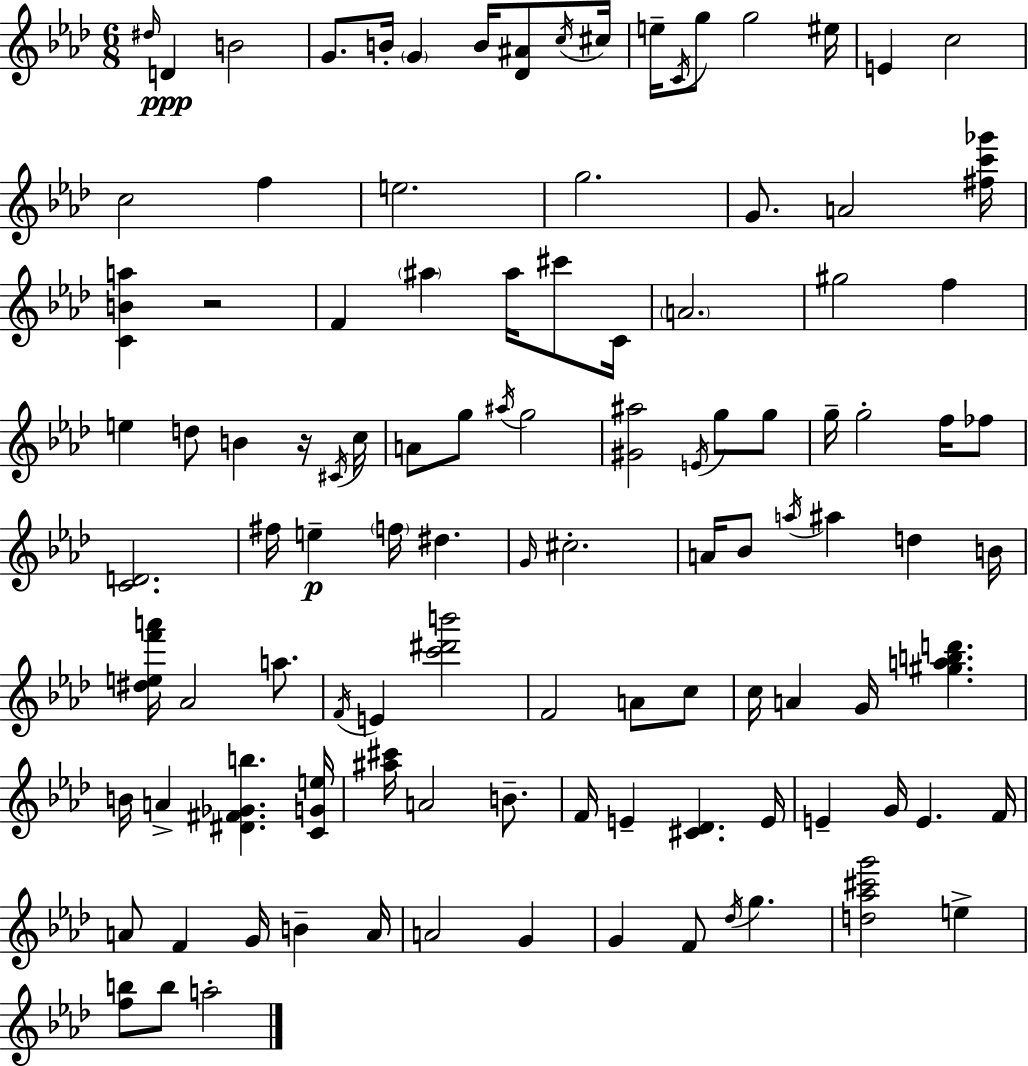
{
  \clef treble
  \numericTimeSignature
  \time 6/8
  \key f \minor
  \grace { dis''16 }\ppp d'4 b'2 | g'8. b'16-. \parenthesize g'4 b'16 <des' ais'>8 \acciaccatura { c''16 } cis''16 | e''16-- \acciaccatura { c'16 } g''8 g''2 eis''16 | e'4 c''2 | \break c''2 f''4 | e''2. | g''2. | g'8. a'2 <fis'' c''' ges'''>16 | \break <c' b' a''>4 r2 | f'4 \parenthesize ais''4 ais''16 cis'''8 c'16 | \parenthesize a'2. | gis''2 f''4 | \break e''4 d''8 b'4 r16 \acciaccatura { cis'16 } c''16 | a'8 g''8 \acciaccatura { ais''16 } g''2 | <gis' ais''>2 \acciaccatura { e'16 } g''8 g''8 | g''16-- g''2-. f''16 fes''8 | \break <c' d'>2. | fis''16 e''4--\p \parenthesize f''16 dis''4. | \grace { g'16 } cis''2.-. | a'16 bes'8 \acciaccatura { a''16 } ais''4 d''4 b'16 | \break <dis'' e'' f''' a'''>16 aes'2 a''8. | \acciaccatura { f'16 } e'4 <c''' dis''' b'''>2 | f'2 a'8 c''8 | c''16 a'4 g'16 <gis'' a'' b'' d'''>4. | \break b'16 a'4-> <dis' fis' ges' b''>4. <c' g' e''>16 | <ais'' cis'''>16 a'2 b'8.-- | f'16 e'4-- <cis' des'>4. e'16 | e'4-- g'16 e'4. f'16 | \break a'8 f'4 g'16 b'4-- a'16 | a'2 g'4 | g'4 f'8 \acciaccatura { des''16 } g''4. | <d'' aes'' cis''' g'''>2 e''4-> | \break <f'' b''>8 b''8 a''2-. | \bar "|."
}